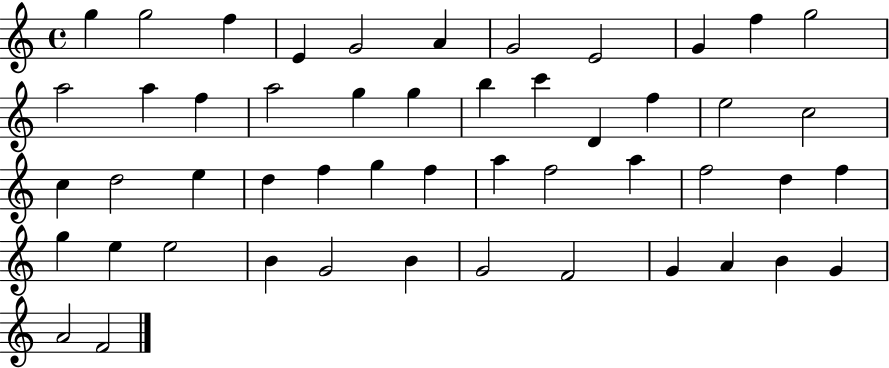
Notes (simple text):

G5/q G5/h F5/q E4/q G4/h A4/q G4/h E4/h G4/q F5/q G5/h A5/h A5/q F5/q A5/h G5/q G5/q B5/q C6/q D4/q F5/q E5/h C5/h C5/q D5/h E5/q D5/q F5/q G5/q F5/q A5/q F5/h A5/q F5/h D5/q F5/q G5/q E5/q E5/h B4/q G4/h B4/q G4/h F4/h G4/q A4/q B4/q G4/q A4/h F4/h